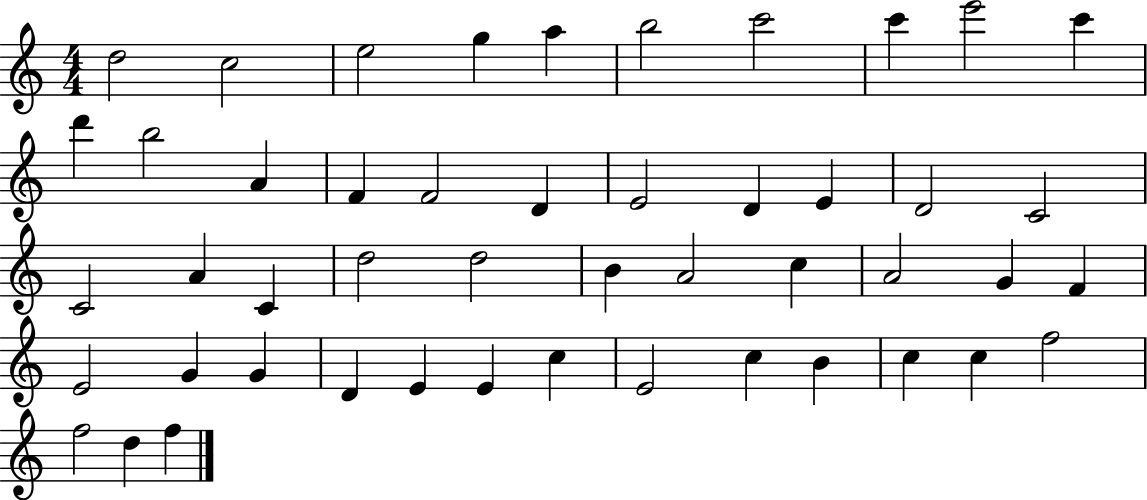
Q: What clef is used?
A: treble